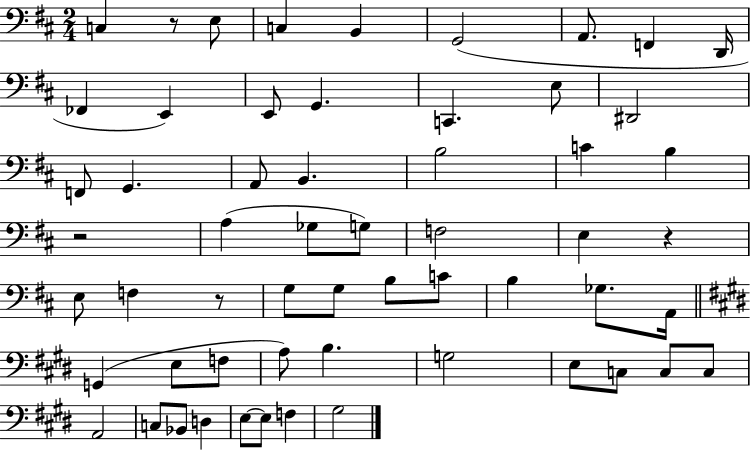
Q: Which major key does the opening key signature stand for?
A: D major